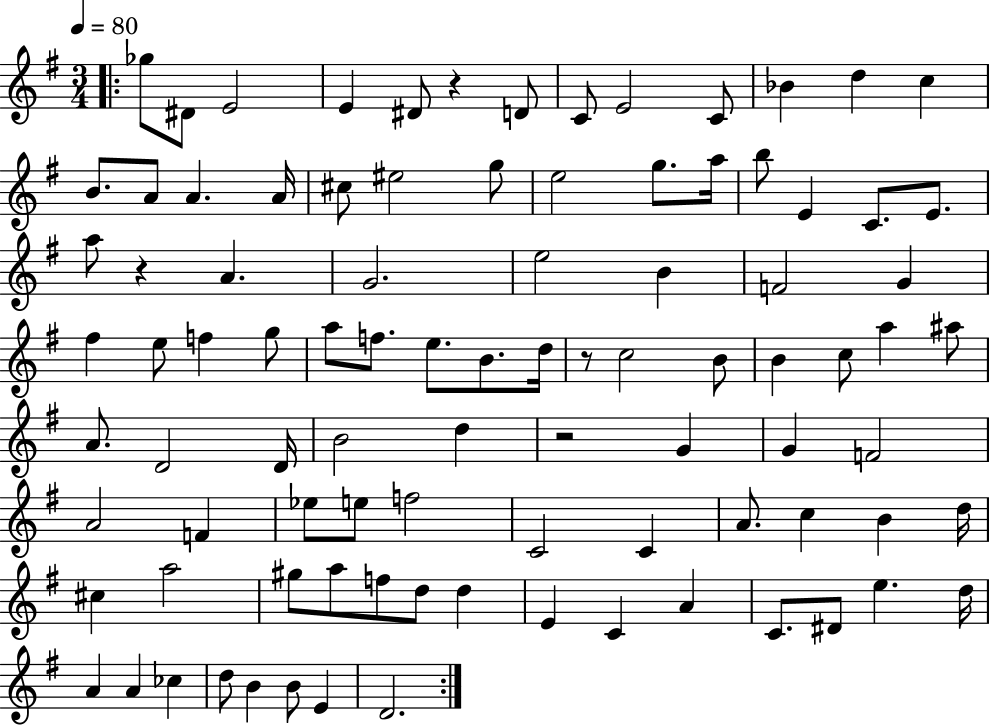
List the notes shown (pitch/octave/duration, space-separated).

Gb5/e D#4/e E4/h E4/q D#4/e R/q D4/e C4/e E4/h C4/e Bb4/q D5/q C5/q B4/e. A4/e A4/q. A4/s C#5/e E#5/h G5/e E5/h G5/e. A5/s B5/e E4/q C4/e. E4/e. A5/e R/q A4/q. G4/h. E5/h B4/q F4/h G4/q F#5/q E5/e F5/q G5/e A5/e F5/e. E5/e. B4/e. D5/s R/e C5/h B4/e B4/q C5/e A5/q A#5/e A4/e. D4/h D4/s B4/h D5/q R/h G4/q G4/q F4/h A4/h F4/q Eb5/e E5/e F5/h C4/h C4/q A4/e. C5/q B4/q D5/s C#5/q A5/h G#5/e A5/e F5/e D5/e D5/q E4/q C4/q A4/q C4/e. D#4/e E5/q. D5/s A4/q A4/q Cb5/q D5/e B4/q B4/e E4/q D4/h.